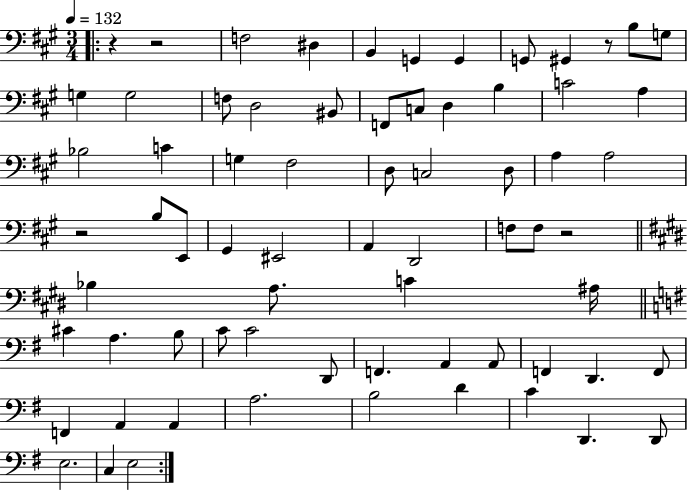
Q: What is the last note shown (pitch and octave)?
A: E3